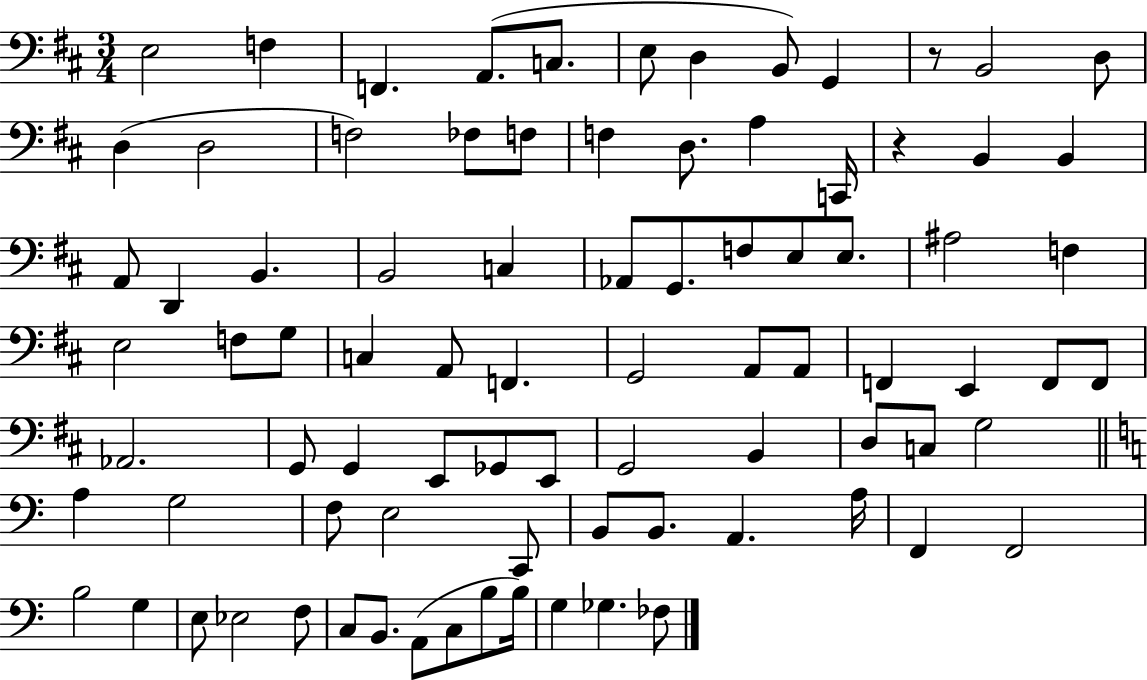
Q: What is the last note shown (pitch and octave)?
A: Fb3